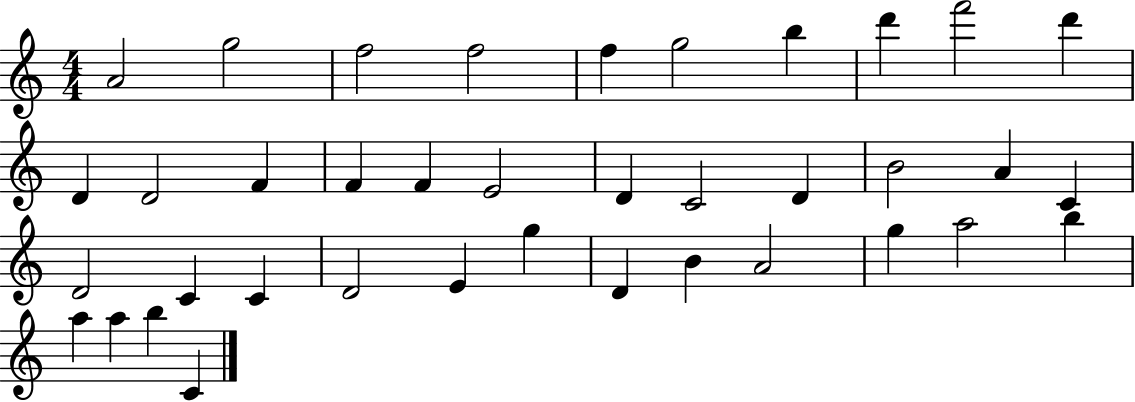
A4/h G5/h F5/h F5/h F5/q G5/h B5/q D6/q F6/h D6/q D4/q D4/h F4/q F4/q F4/q E4/h D4/q C4/h D4/q B4/h A4/q C4/q D4/h C4/q C4/q D4/h E4/q G5/q D4/q B4/q A4/h G5/q A5/h B5/q A5/q A5/q B5/q C4/q